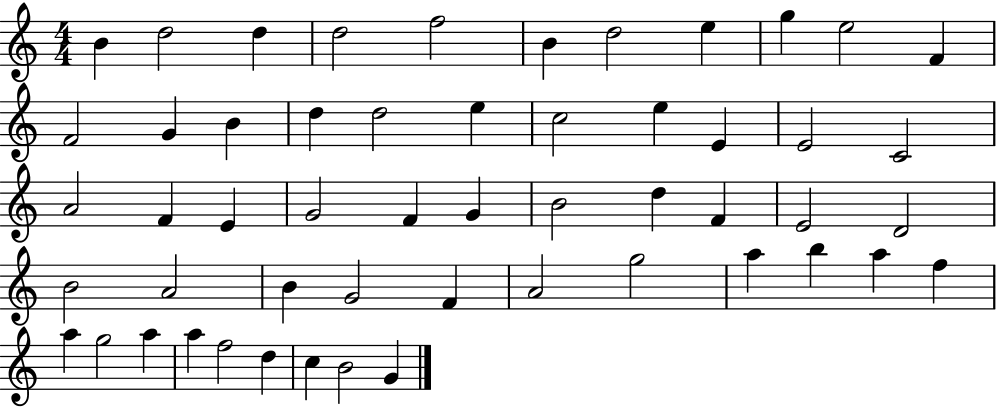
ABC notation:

X:1
T:
M:4/4
L:1/8
K:C
B2 d4 d2 | d4 f4 | B2 d4 e2 | g2 e4 F2 |
F4 G2 B2 | d2 d4 e2 | c4 e2 E2 | E4 C4 |
A4 F2 E2 | G4 F2 G2 | B4 d2 F2 | E4 D4 |
B4 A4 | B2 G4 F2 | A4 g4 | a2 b2 a2 f2 |
a2 g4 a2 | a2 f4 d2 | c2 B4 G2 |]